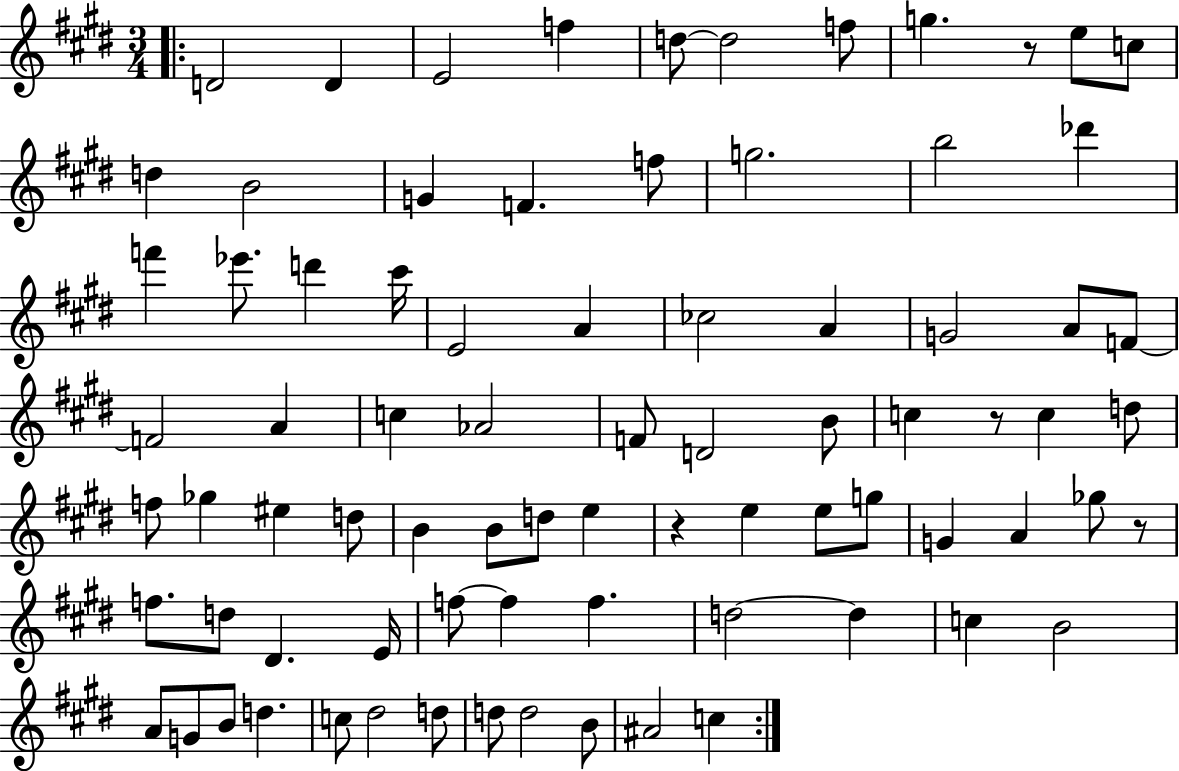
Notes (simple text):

D4/h D4/q E4/h F5/q D5/e D5/h F5/e G5/q. R/e E5/e C5/e D5/q B4/h G4/q F4/q. F5/e G5/h. B5/h Db6/q F6/q Eb6/e. D6/q C#6/s E4/h A4/q Cb5/h A4/q G4/h A4/e F4/e F4/h A4/q C5/q Ab4/h F4/e D4/h B4/e C5/q R/e C5/q D5/e F5/e Gb5/q E#5/q D5/e B4/q B4/e D5/e E5/q R/q E5/q E5/e G5/e G4/q A4/q Gb5/e R/e F5/e. D5/e D#4/q. E4/s F5/e F5/q F5/q. D5/h D5/q C5/q B4/h A4/e G4/e B4/e D5/q. C5/e D#5/h D5/e D5/e D5/h B4/e A#4/h C5/q